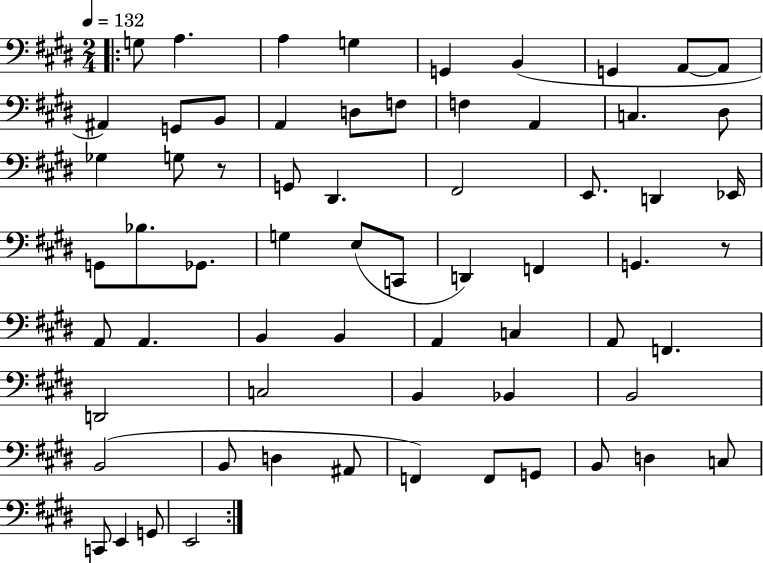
X:1
T:
M:2/4
L:1/8
Q:1/4=132
K:E clef=bass
|: =G, A,3 | A,2 =G,2 | =G,,2 (B,,2 | =G,,2 A,,- A,, |
^A,,2) =G,, B,, | A,,2 =D, =F, | =F,2 A,,2 | =C,3 D, |
_G,2 =G, z | =G,, D,,3 | F,,4 | E,,3/2 =D,,2 _E,,/2 |
=G,, _B,3/2 _G,,3/2 | =G,2 (E, =C,, | =D,,2) =F,,2 | =G,,3 z |
A,, A,,3 | B,,2 B,,2 | A,,2 =C,2 | A,, =F,,3 |
=D,,4 | =C,4 | B,,2 _B,,2 | B,,4 |
(B,,4 | B,, =D,2 ^A,, | =F,,2) =F,, =G,, | B,, =D,2 =C, |
=C,, E,,2 =G,, | E,,4 :|